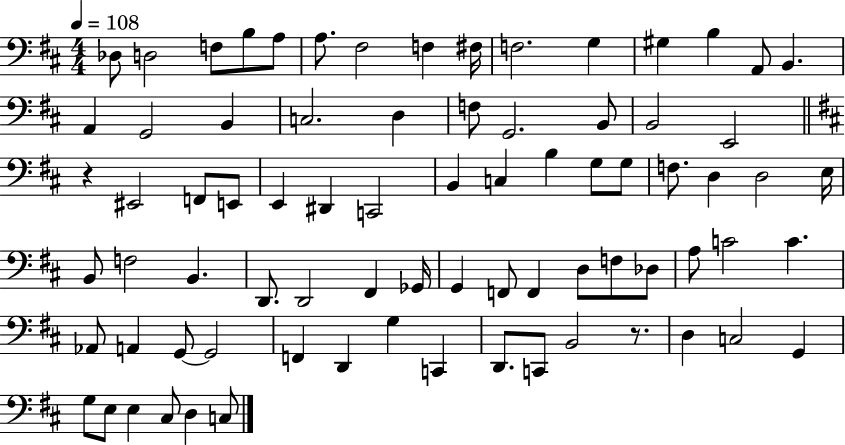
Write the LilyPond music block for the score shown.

{
  \clef bass
  \numericTimeSignature
  \time 4/4
  \key d \major
  \tempo 4 = 108
  des8 d2 f8 b8 a8 | a8. fis2 f4 fis16 | f2. g4 | gis4 b4 a,8 b,4. | \break a,4 g,2 b,4 | c2. d4 | f8 g,2. b,8 | b,2 e,2 | \break \bar "||" \break \key d \major r4 eis,2 f,8 e,8 | e,4 dis,4 c,2 | b,4 c4 b4 g8 g8 | f8. d4 d2 e16 | \break b,8 f2 b,4. | d,8. d,2 fis,4 ges,16 | g,4 f,8 f,4 d8 f8 des8 | a8 c'2 c'4. | \break aes,8 a,4 g,8~ g,2 | f,4 d,4 g4 c,4 | d,8. c,8 b,2 r8. | d4 c2 g,4 | \break g8 e8 e4 cis8 d4 c8 | \bar "|."
}